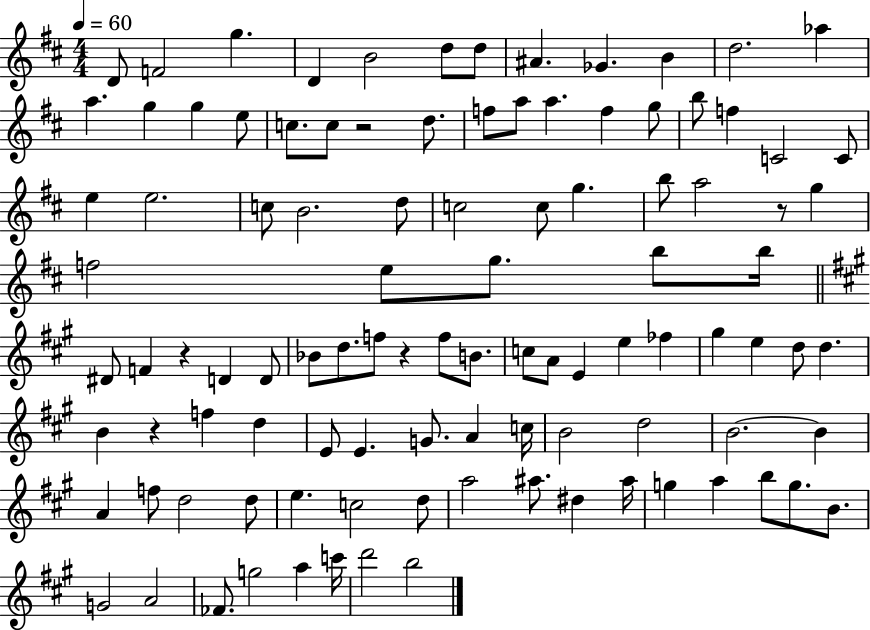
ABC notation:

X:1
T:
M:4/4
L:1/8
Q:1/4=60
K:D
D =F4 g3 | D2 B4 d d | ^A3 _G3 B2 | d6 _a2 |
a3 g2 g2 e | =c3/2 =c z4 d3/2 | =f a a3 =f2 g | b =f2 =C4 =C |
e2 e6 | =c B6 d | =c4 =c g3 | b a4 z g2 |
=f4 e g3/2 b b/2 ||
K:A
^D =F2 z2 =D2 =D | _B d3/2 =f z2 =f =B3/2 | =c A E2 e2 _f2 | g2 e2 d d3 |
B2 z2 =f2 d2 | E E3 =G3/2 A2 =c/2 | B4 d4 | B6- B2 |
A2 =f d4 d | e3 =c4 d | a4 ^a3/2 ^d2 ^a/2 | =g2 a2 b =g3/2 B3/2 |
=G4 A4 | _F3/2 =g4 a2 =c'/2 | d'4 b4 |]